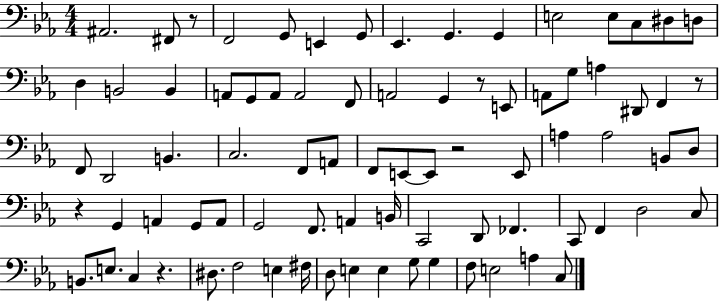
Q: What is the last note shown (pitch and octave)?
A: C3